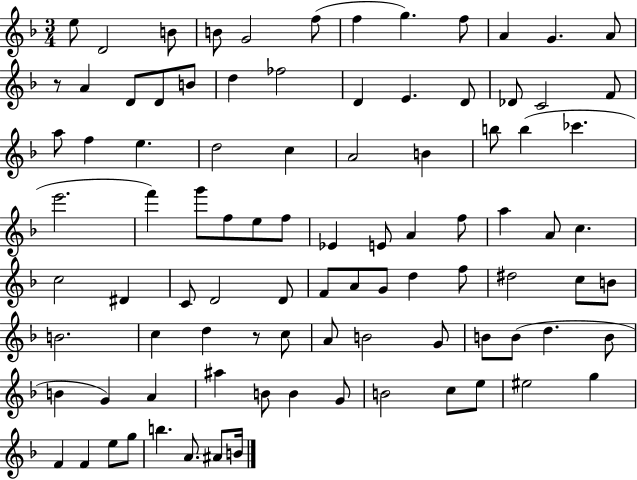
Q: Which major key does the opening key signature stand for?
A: F major